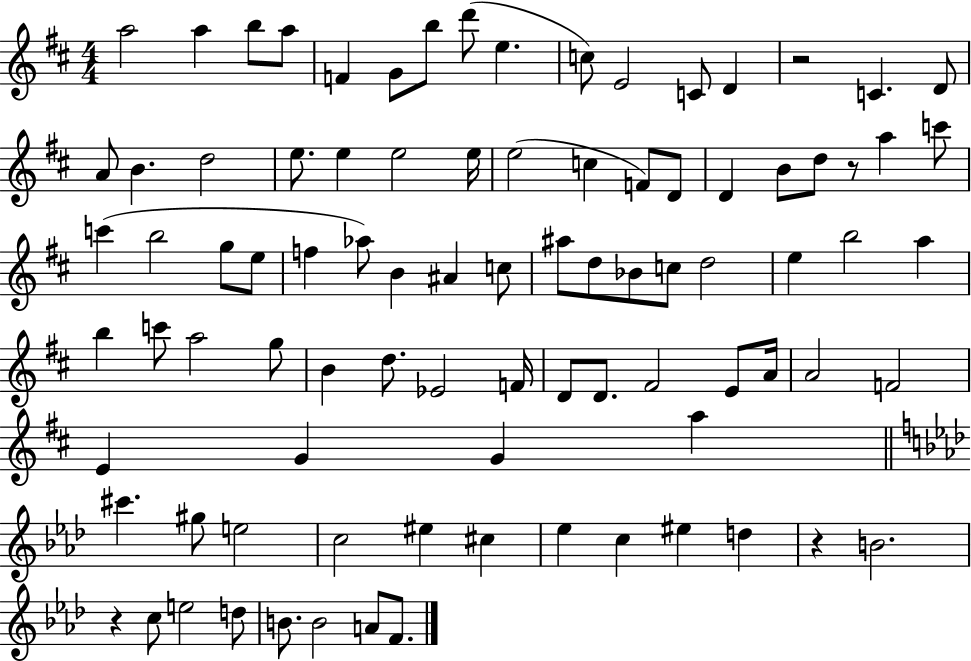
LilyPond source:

{
  \clef treble
  \numericTimeSignature
  \time 4/4
  \key d \major
  a''2 a''4 b''8 a''8 | f'4 g'8 b''8 d'''8( e''4. | c''8) e'2 c'8 d'4 | r2 c'4. d'8 | \break a'8 b'4. d''2 | e''8. e''4 e''2 e''16 | e''2( c''4 f'8) d'8 | d'4 b'8 d''8 r8 a''4 c'''8 | \break c'''4( b''2 g''8 e''8 | f''4 aes''8) b'4 ais'4 c''8 | ais''8 d''8 bes'8 c''8 d''2 | e''4 b''2 a''4 | \break b''4 c'''8 a''2 g''8 | b'4 d''8. ees'2 f'16 | d'8 d'8. fis'2 e'8 a'16 | a'2 f'2 | \break e'4 g'4 g'4 a''4 | \bar "||" \break \key aes \major cis'''4. gis''8 e''2 | c''2 eis''4 cis''4 | ees''4 c''4 eis''4 d''4 | r4 b'2. | \break r4 c''8 e''2 d''8 | b'8. b'2 a'8 f'8. | \bar "|."
}